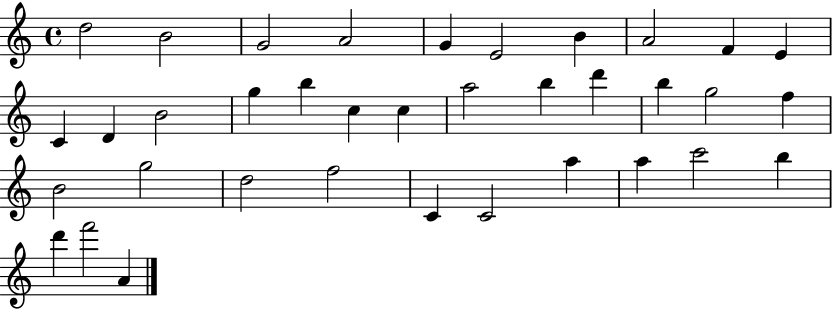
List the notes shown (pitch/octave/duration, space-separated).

D5/h B4/h G4/h A4/h G4/q E4/h B4/q A4/h F4/q E4/q C4/q D4/q B4/h G5/q B5/q C5/q C5/q A5/h B5/q D6/q B5/q G5/h F5/q B4/h G5/h D5/h F5/h C4/q C4/h A5/q A5/q C6/h B5/q D6/q F6/h A4/q